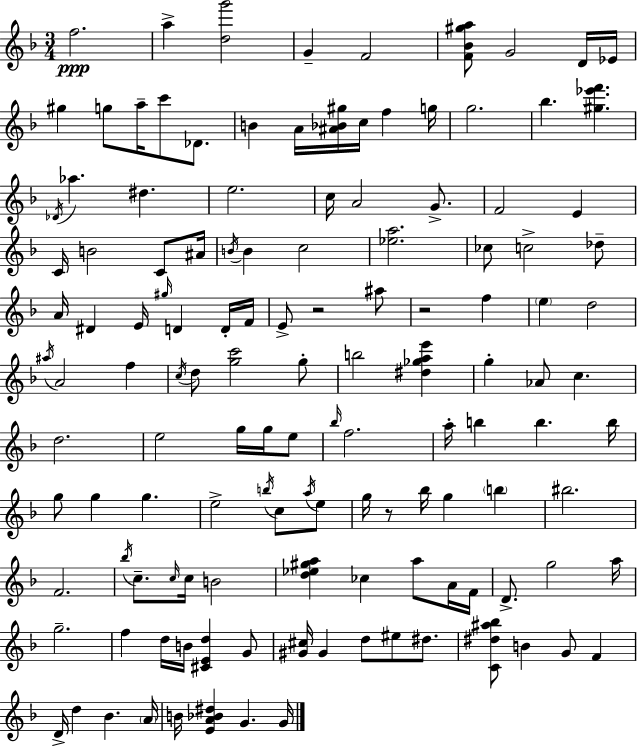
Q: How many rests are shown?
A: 3